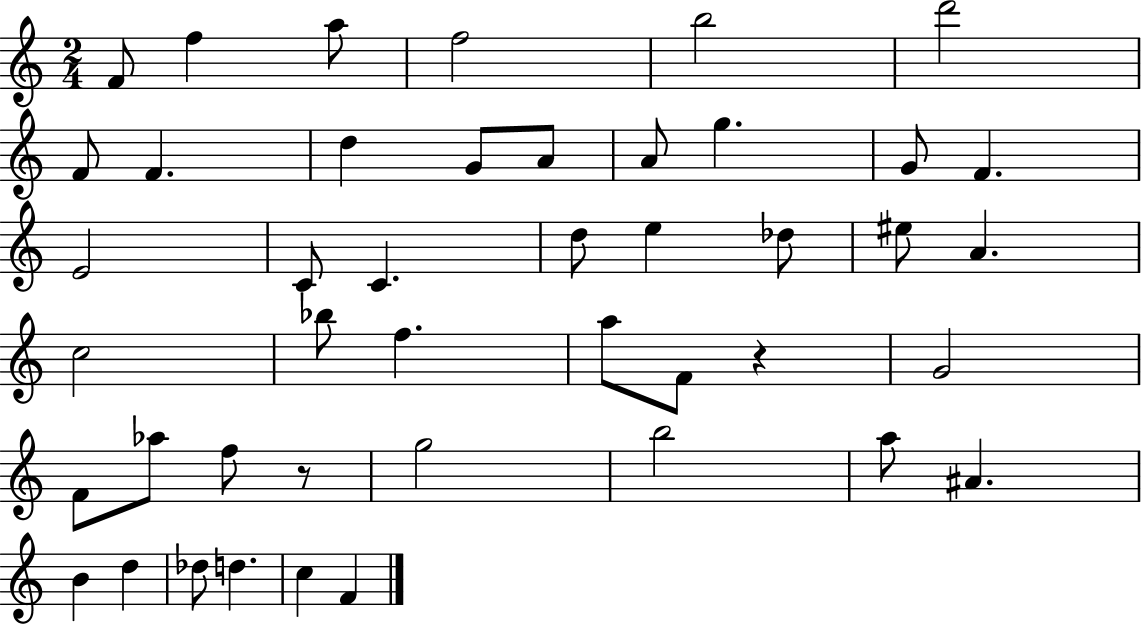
X:1
T:
M:2/4
L:1/8
K:C
F f2 a | f4 | b4 | d'4 |
F F3 | d2 G A | A g3 | G F3 |
E4 | C C3 | d e2 _d | ^e A3 |
c4 | _b f3 | a F z2 | G4 |
F _a f z | g4 | b4 | a ^A3 |
B2 d2 | _d =d3 | c2 F2 |]